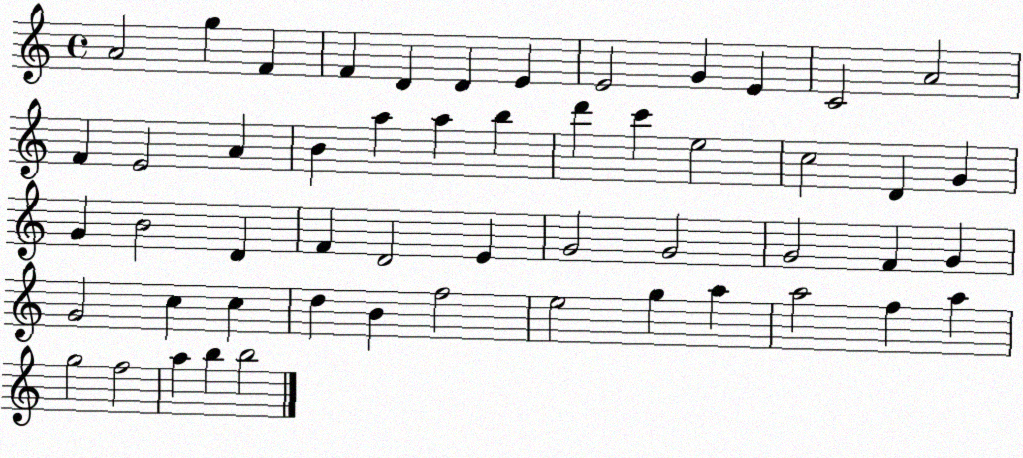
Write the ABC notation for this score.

X:1
T:
M:C
L:1/8
K:C
A4 g2 F2 | F2 D2 D2 E2 | E4 G2 E2 | C4 A4 |
F2 E4 A2 | B2 a2 a2 b2 | d'2 c'2 e4 | c4 D2 G2 |
G2 B4 D2 | F2 D4 E2 | G4 G4 | G4 F2 G2 |
G4 c2 c2 | d2 B2 f4 | e4 g2 a2 | a4 f2 a2 |
g4 f4 | a2 b2 b4 |]